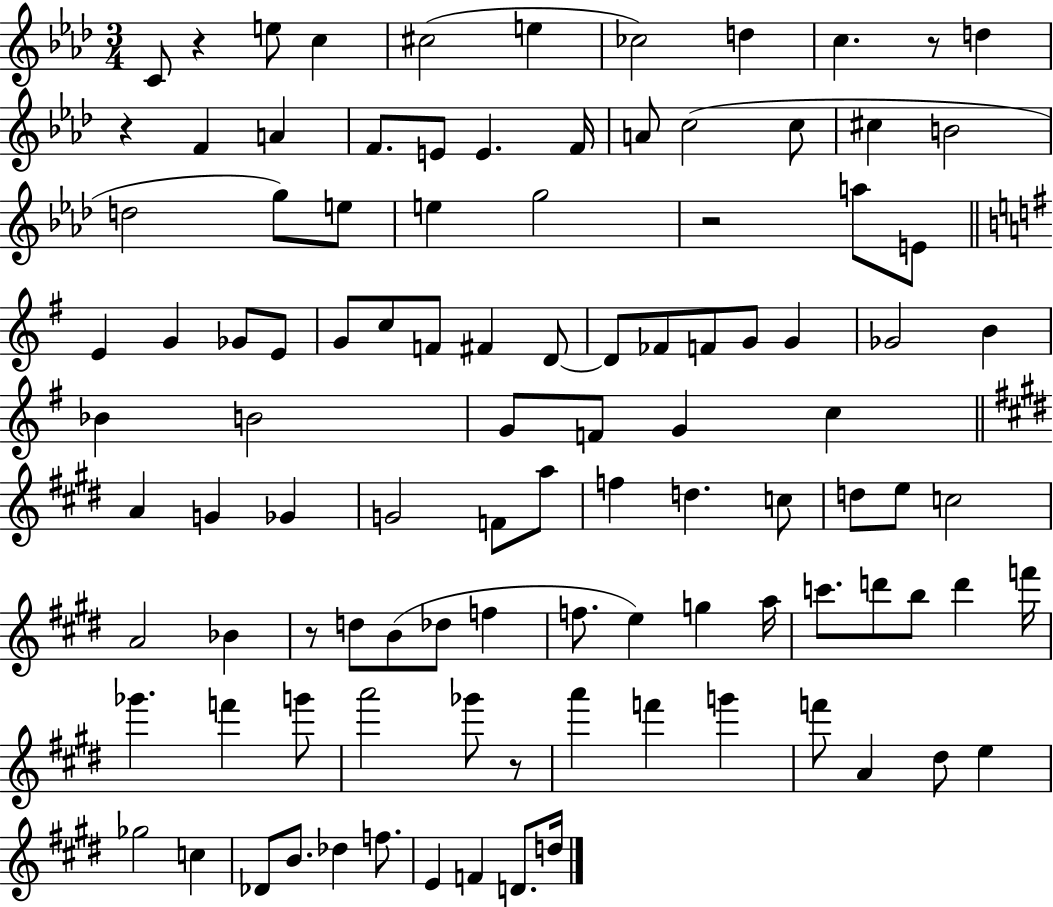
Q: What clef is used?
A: treble